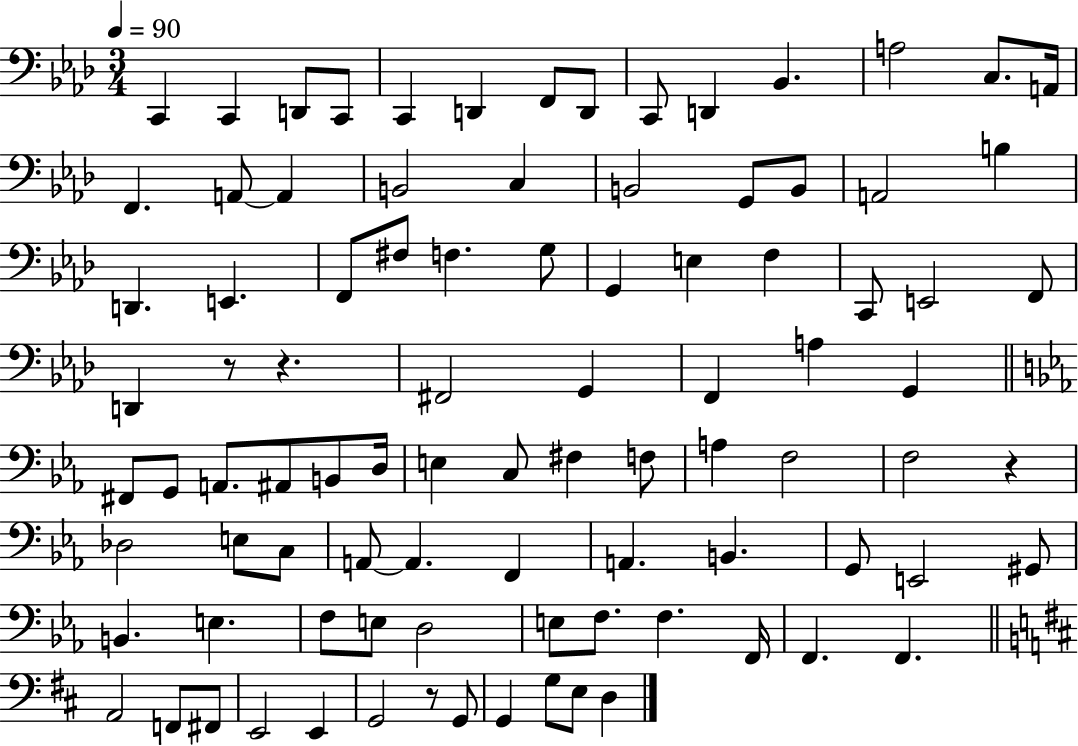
C2/q C2/q D2/e C2/e C2/q D2/q F2/e D2/e C2/e D2/q Bb2/q. A3/h C3/e. A2/s F2/q. A2/e A2/q B2/h C3/q B2/h G2/e B2/e A2/h B3/q D2/q. E2/q. F2/e F#3/e F3/q. G3/e G2/q E3/q F3/q C2/e E2/h F2/e D2/q R/e R/q. F#2/h G2/q F2/q A3/q G2/q F#2/e G2/e A2/e. A#2/e B2/e D3/s E3/q C3/e F#3/q F3/e A3/q F3/h F3/h R/q Db3/h E3/e C3/e A2/e A2/q. F2/q A2/q. B2/q. G2/e E2/h G#2/e B2/q. E3/q. F3/e E3/e D3/h E3/e F3/e. F3/q. F2/s F2/q. F2/q. A2/h F2/e F#2/e E2/h E2/q G2/h R/e G2/e G2/q G3/e E3/e D3/q